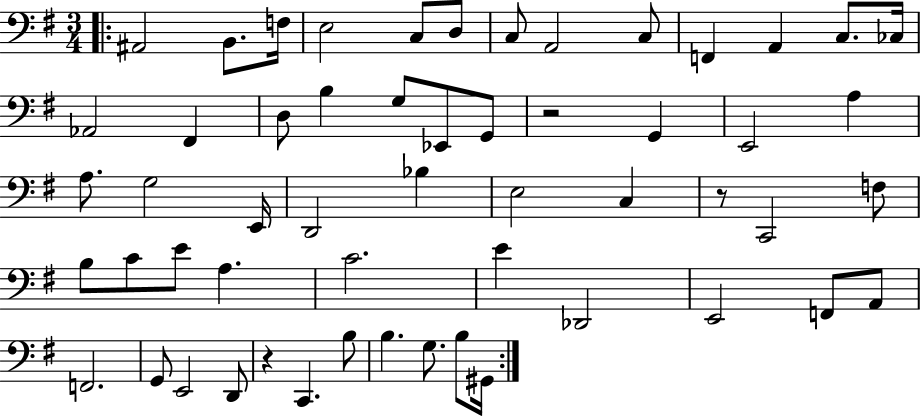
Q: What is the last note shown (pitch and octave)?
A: G#2